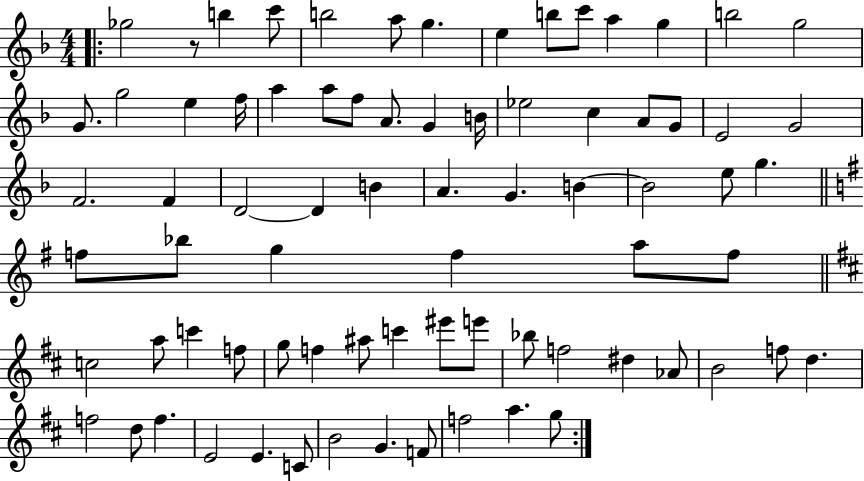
X:1
T:
M:4/4
L:1/8
K:F
|: _g4 z =b2 c' | =b4 a g3 | e2 =b c' a2 g2 | =b4 g4 |
G3/2 g4 e2 f/2 | a2 a f A3/2 G2 =B/2 | _e4 c2 A G | E4 G4 |
F6 F2 | D4- D2 =B2 | A3 G3 =B2- | =B4 e g3 ||
K:G
=f _b g2 =f2 a =f ||
K:D
=c4 a =c'2 =f | g =f2 ^a =c'2 ^e' =e' | _b =f4 ^d2 _A | B4 =f d3 |
=f4 d =f3 | E4 E3 =C | B4 G3 =F | =f4 a3 g :|